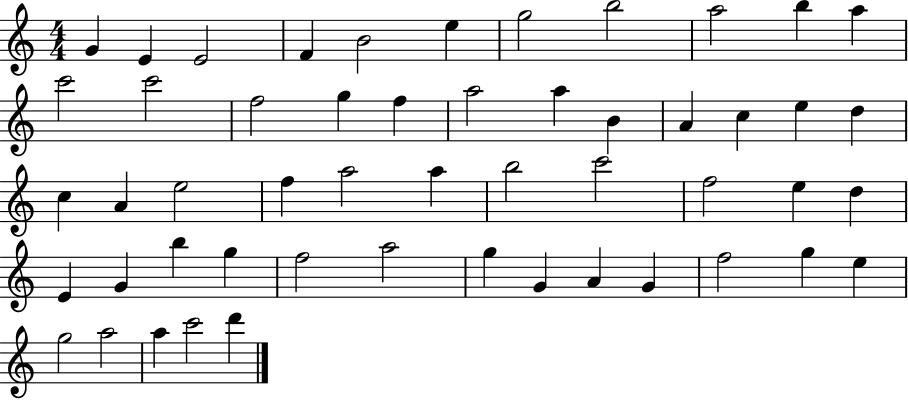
X:1
T:
M:4/4
L:1/8
K:C
G2 E2 E4 | F2 B4 e2 | g4 b4 | a4 b2 a2 |
c'4 c'4 | f4 g2 f2 | a4 a2 B2 | A2 c2 e2 d2 |
c2 A2 e4 | f2 a4 a2 | b4 c'4 | f4 e2 d2 |
E2 G2 b2 g2 | f4 a4 | g2 G2 A2 G2 | f4 g2 e2 |
g4 a4 | a2 c'4 d'2 |]